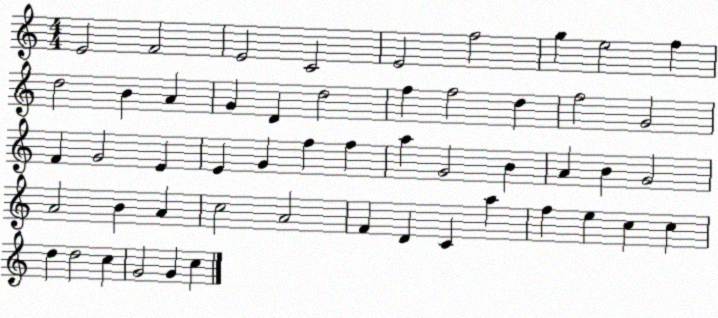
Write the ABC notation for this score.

X:1
T:
M:4/4
L:1/8
K:C
E4 F4 | E4 C4 | E4 f4 | g2 e4 f2 |
d4 B2 A2 | G2 D2 d4 | f2 f4 d2 | f4 G4 |
F2 G4 E2 | E2 G2 f2 f2 | a2 G4 B2 | A2 B2 G4 |
A4 B2 A2 | c4 A4 | F2 D2 C2 a2 | f2 e2 c2 c2 |
d2 d4 c2 | G4 G2 c2 |]